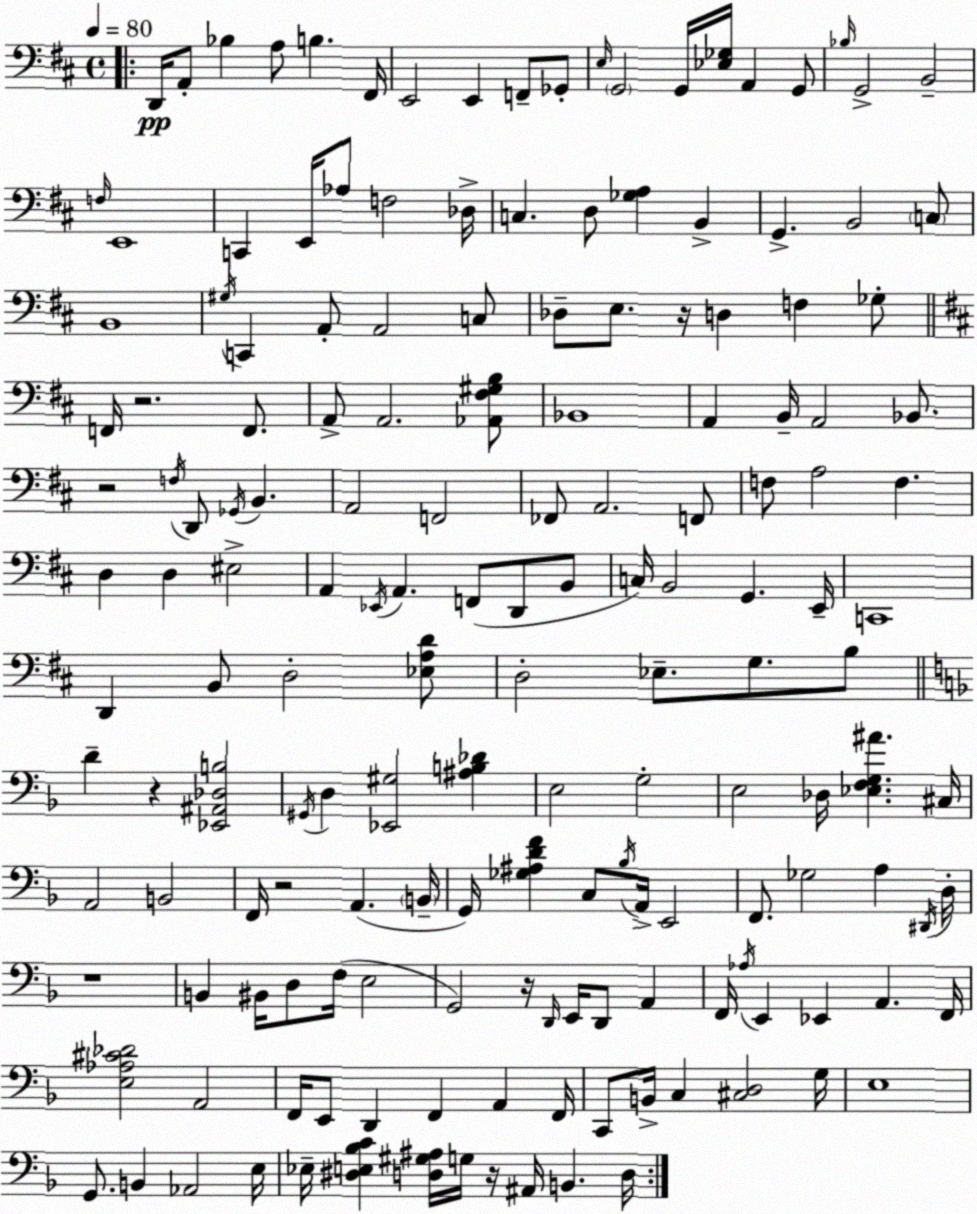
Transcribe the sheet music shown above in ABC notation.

X:1
T:
M:C
L:1/8
Q:1/4=80
K:D clef=bass
|: !pp!D,,/2 .A,, _B,2 A, =B,3 F,,/2 | E,,4 E,,2 !tenuto!=F,, ._G,, | {E,/2} G,,4 G,,/2 [_E,_G,]/2 A,,2 =G,, | {_B,/2} !accent!G,,4 !tenuto!=B,,4 |
{=F,/2} E,,8 | =C,,2 E,,/2 _A, =F,4 !accent!_D,/2 | =C,3 D, [_G,A,]2 !accent!B,,2 | !accent!G,,3 B,,4 =C, |
B,,8 | {/^G,/2} =C,,2 .A,, A,,4 =C, | !tenuto!_D, E,3/2 z/2 =D,2 =F,2 ._G, ||
K:Bm clef=bass
=F,,/2 z6 =F,,3/2 | !accent!A,, A,,6 [_A,,F,^G,B,] | _B,,8 | A,,2 !tenuto!B,,/2 A,,4 _B,,3/2 |
z4 {/=F,/2} D,, {/_G,,/2} B,,3 | A,,4 =F,,4 | _F,, A,,6 =F,, | =F, A,4 =F,3 |
D,2 D,2 !accent!^E,4 | A,,2 {/_E,,/2} A,,3 (=F,, D,, B,, | =C,/2) B,,4 G,,3 !tenuto!E,,/2 | =C,,8 |
D,,2 B,, .D,4 [_E,A,D] | .D,4 !tenuto!_E,3/2 G,3/2 B, ||
K:Dm clef=bass
!tenuto!D2 z2 [_E,,^A,,_D,=B,]4 | {/^G,,/2} D,2 [_E,,^G,]4 [^A,=B,_D]2 | E,4 .G,4 | E,4 _D,/2 [_E,F,G,^A]3 ^C,/2 |
A,,4 =B,,4 | F,,/2 z4 (A,,3 !tenuto!=B,,/2 | G,,/2) [_G,^A,DF]2 C, {/B,/2} !accent!=A,,/2 E,,4 | F,,3/2 _G,4 A,2 {/^D,,/2} .=D,/2 |
z8 | =B,,2 ^B,,/2 D, (F,/2 E,4 | G,,4) z/2 {D,,/2} E,,/2 D,, A,,2 | F,,/2 {/_A,/2} E,,2 _E,,2 =A,,3 F,,/2 |
[E,_A,^C_D]4 =A,,4 | F,,/2 E,, D,,2 F,,2 A,,2 F,,/2 | C,, !accent!=B,,/2 C,2 [^C,D,]4 G,/2 | E,8 |
G,,3/2 =B,,2 _A,,4 E,/2 | !tenuto!_E,/2 [^D,=E,B,C]2 [=D,^G,^A,]/2 =G,/2 z/2 ^A,,/2 =B,,3 =D,/2 :|